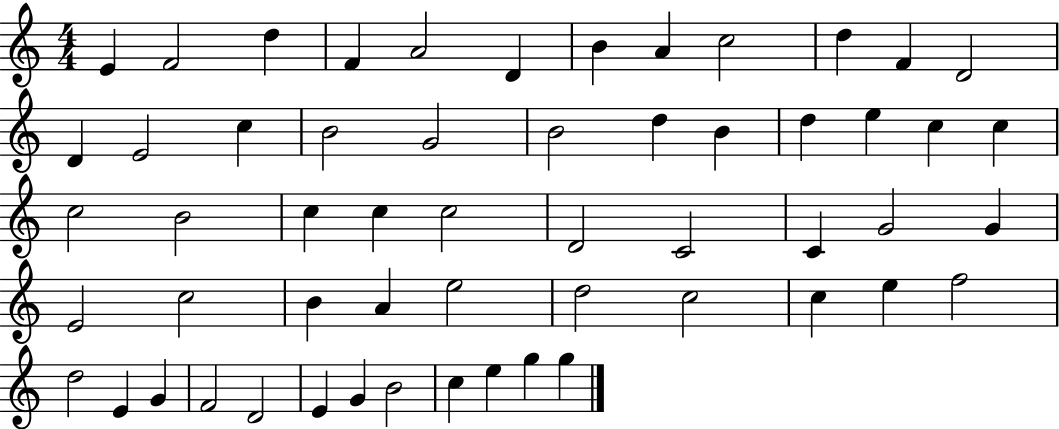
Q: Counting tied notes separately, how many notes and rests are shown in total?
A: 56